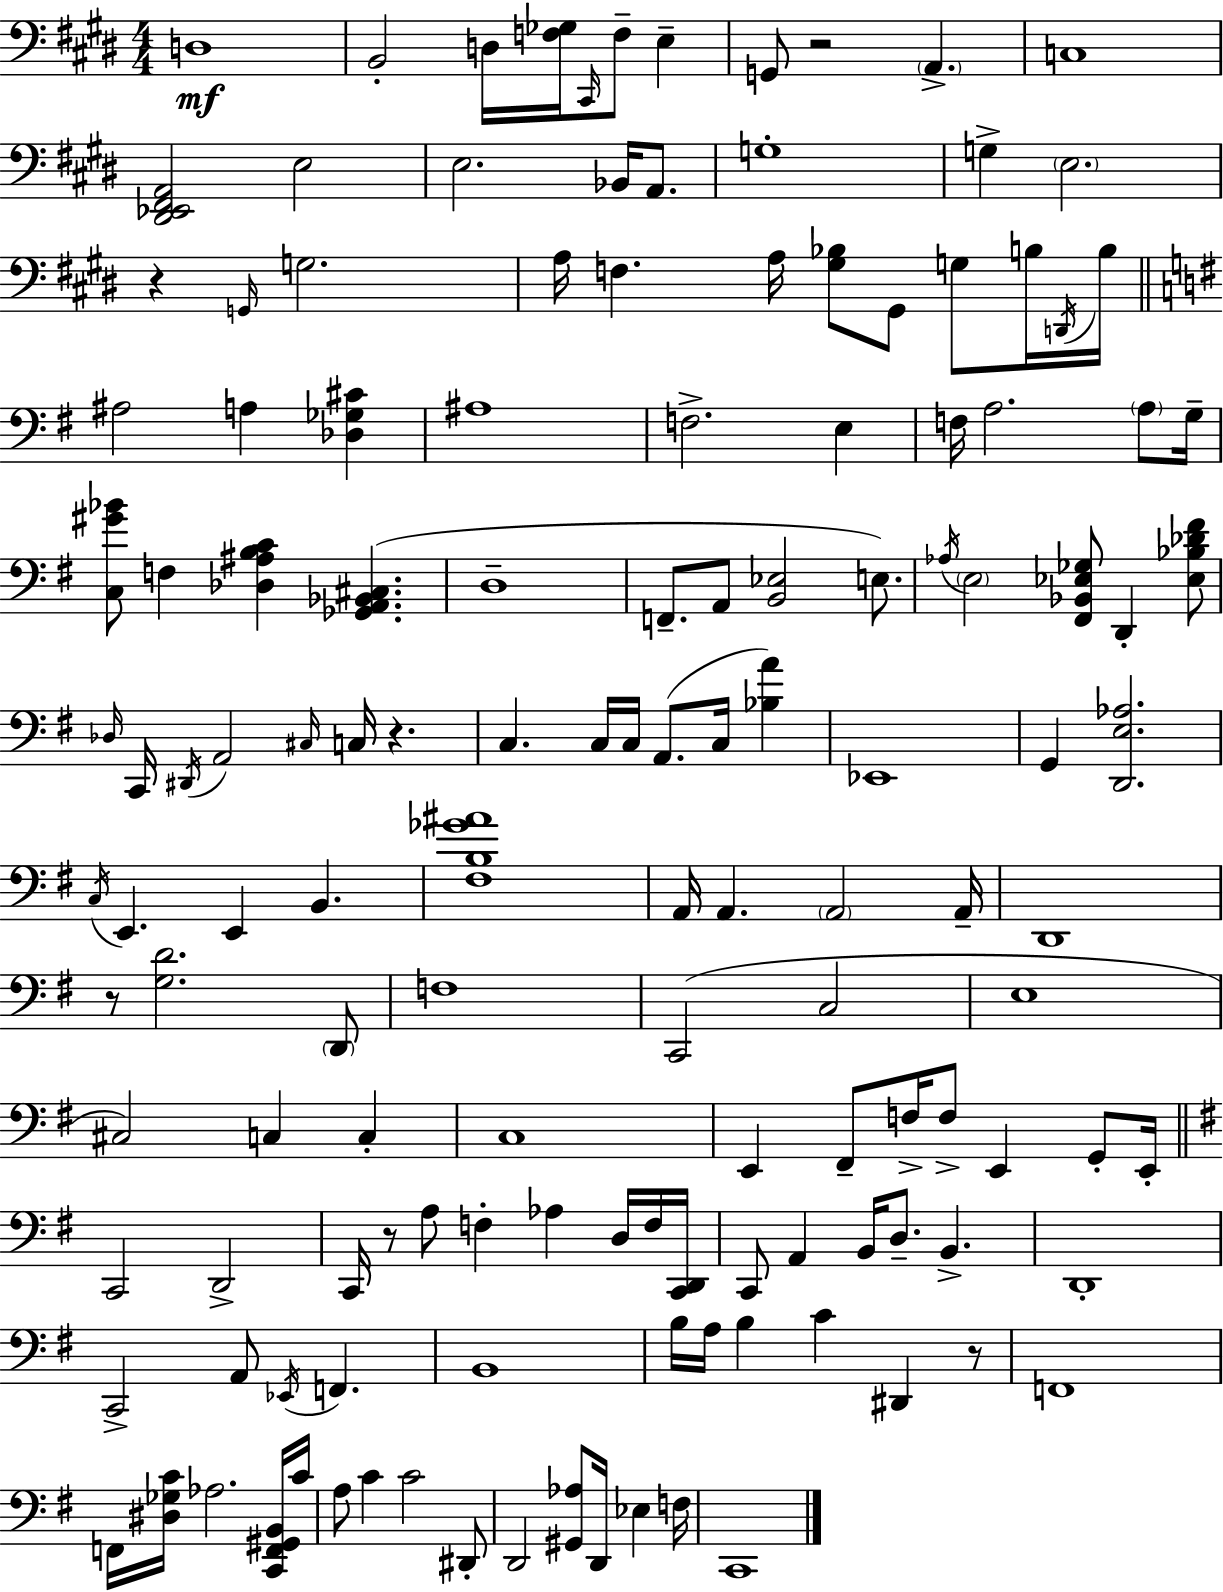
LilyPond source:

{
  \clef bass
  \numericTimeSignature
  \time 4/4
  \key e \major
  d1\mf | b,2-. d16 <f ges>16 \grace { cis,16 } f8-- e4-- | g,8 r2 \parenthesize a,4.-> | c1 | \break <dis, ees, fis, a,>2 e2 | e2. bes,16 a,8. | g1-. | g4-> \parenthesize e2. | \break r4 \grace { g,16 } g2. | a16 f4. a16 <gis bes>8 gis,8 g8 b16 \acciaccatura { d,16 } b16 | \bar "||" \break \key e \minor ais2 a4 <des ges cis'>4 | ais1 | f2.-> e4 | f16 a2. \parenthesize a8 g16-- | \break <c gis' bes'>8 f4 <des ais b c'>4 <ges, a, bes, cis>4.( | d1-- | f,8.-- a,8 <b, ees>2 e8.) | \acciaccatura { aes16 } \parenthesize e2 <fis, bes, ees ges>8 d,4-. <ees bes des' fis'>8 | \break \grace { des16 } c,16 \acciaccatura { dis,16 } a,2 \grace { cis16 } c16 r4. | c4. c16 c16 a,8.( c16 <bes a'>4) | ees,1 | g,4 <d, e aes>2. | \break \acciaccatura { c16 } e,4. e,4 b,4. | <fis b ges' ais'>1 | a,16 a,4. \parenthesize a,2 a,16-- | d,1 | \break r8 <g d'>2. \parenthesize d,8 | f1 | c,2( c2 | e1 | \break cis2) c4 c4-. | c1 | e,4 fis,8-- f16-> f8-> e,4 g,8-. e,16-. | \bar "||" \break \key g \major c,2 d,2-> | c,16 r8 a8 f4-. aes4 d16 f16 <c, d,>16 | c,8 a,4 b,16 d8.-- b,4.-> | d,1-. | \break c,2-> a,8 \acciaccatura { ees,16 } f,4. | b,1 | b16 a16 b4 c'4 dis,4 r8 | f,1 | \break f,16 <dis ges c'>16 aes2. <c, f, gis, b,>16 c'16 | a8 c'4 c'2 dis,8-. | d,2 <gis, aes>8 d,16 ees4 f16 | c,1 | \break \bar "|."
}